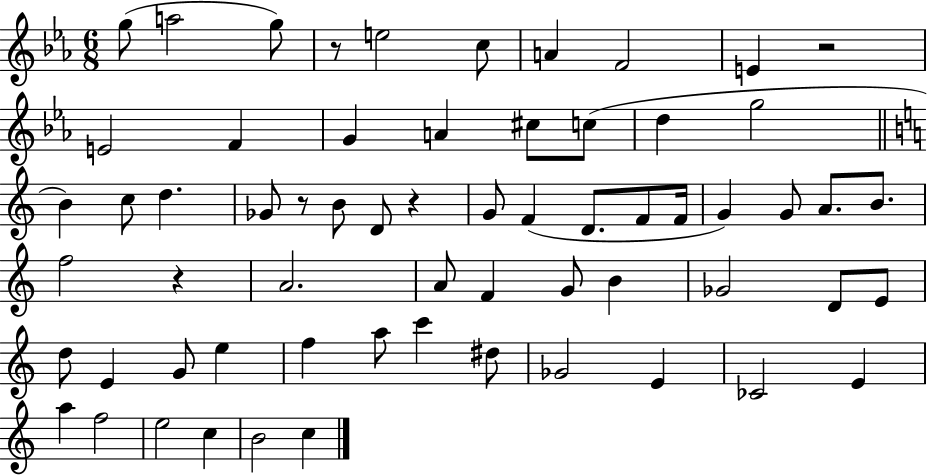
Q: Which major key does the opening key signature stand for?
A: Eb major